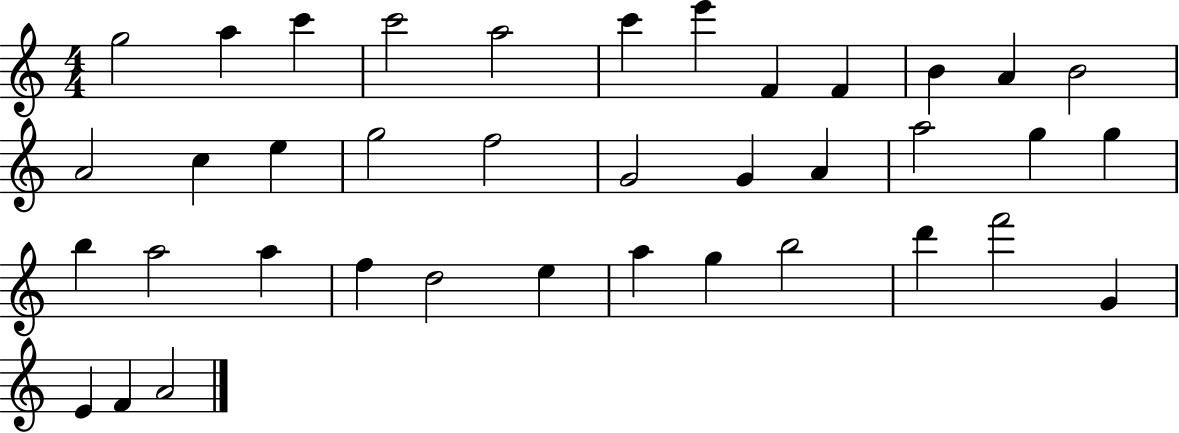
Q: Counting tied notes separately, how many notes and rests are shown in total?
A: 38